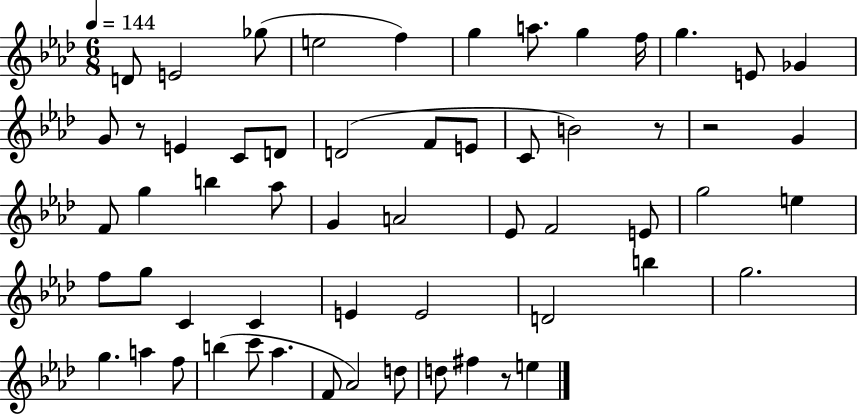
X:1
T:
M:6/8
L:1/8
Q:1/4=144
K:Ab
=D =E4 (_g | =e4 f2) | g2 =a3/2 g2 f/2 | g3 =E _G2 |
G z =E2 C =D | (=D4 F =E | C =B4) z | z4 G2 |
F g2 =b2 a | G2 =A4 | E F4 =E | g4 =e2 |
f g C2 C2 | =E2 =E4 | =D4 =b2 | g6 |
g3 =a2 f | (=b2 c' a3 | F A4) =d | =d ^f2 z =e2 |]